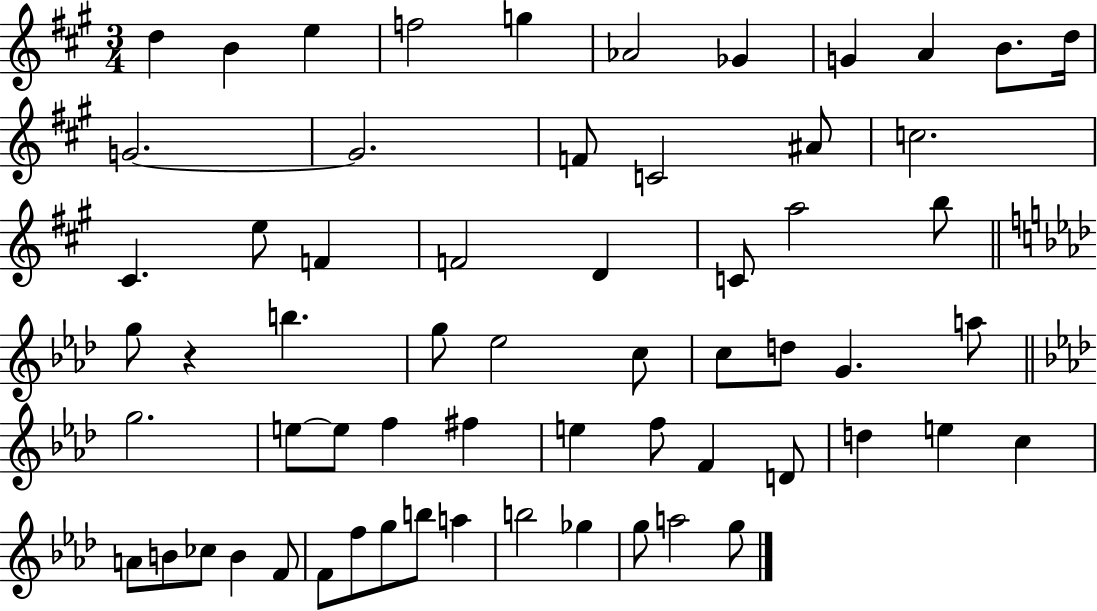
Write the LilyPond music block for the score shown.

{
  \clef treble
  \numericTimeSignature
  \time 3/4
  \key a \major
  d''4 b'4 e''4 | f''2 g''4 | aes'2 ges'4 | g'4 a'4 b'8. d''16 | \break g'2.~ | g'2. | f'8 c'2 ais'8 | c''2. | \break cis'4. e''8 f'4 | f'2 d'4 | c'8 a''2 b''8 | \bar "||" \break \key aes \major g''8 r4 b''4. | g''8 ees''2 c''8 | c''8 d''8 g'4. a''8 | \bar "||" \break \key f \minor g''2. | e''8~ e''8 f''4 fis''4 | e''4 f''8 f'4 d'8 | d''4 e''4 c''4 | \break a'8 b'8 ces''8 b'4 f'8 | f'8 f''8 g''8 b''8 a''4 | b''2 ges''4 | g''8 a''2 g''8 | \break \bar "|."
}